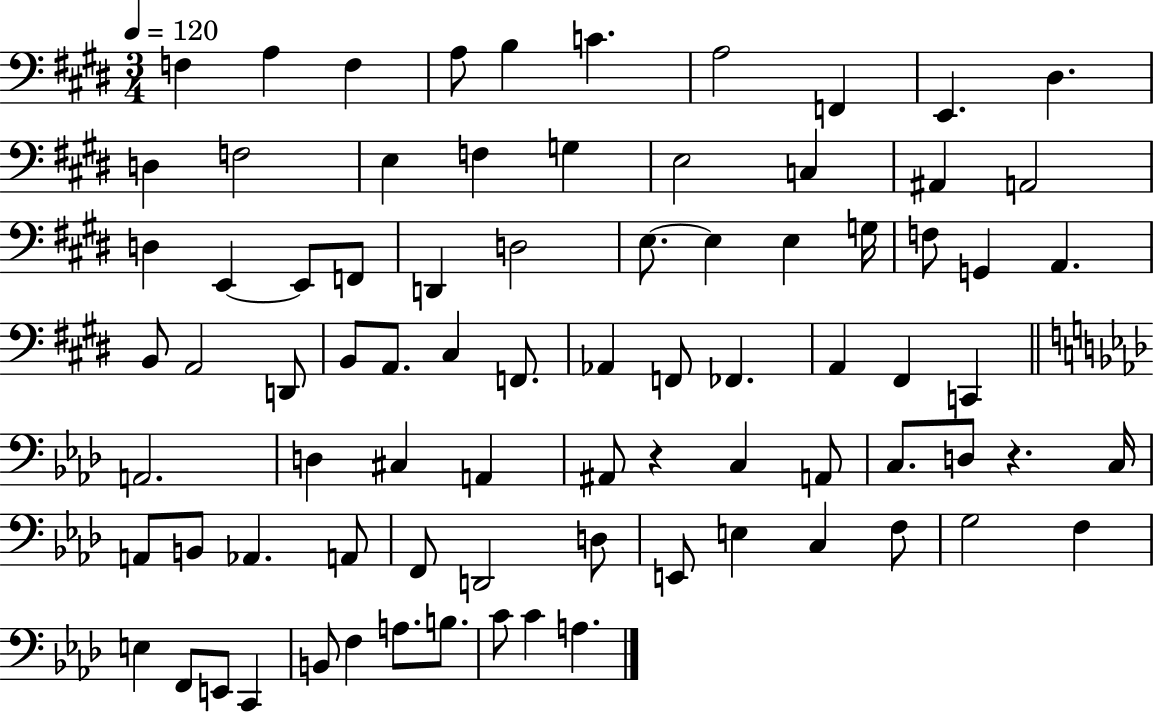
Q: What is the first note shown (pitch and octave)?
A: F3